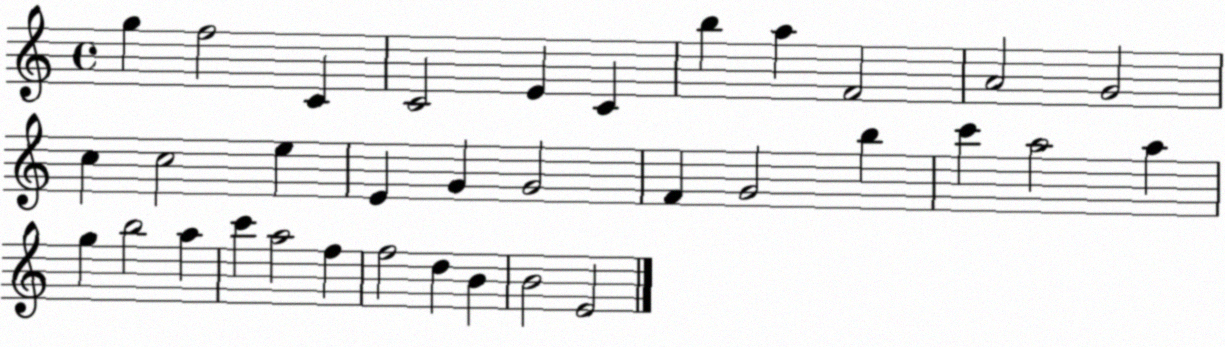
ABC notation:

X:1
T:
M:C
L:1/8
K:C
g2 f4 C2 | C4 E2 C2 | b2 a2 F4 | A4 G4 |
c2 c4 e2 | E2 G2 G4 | F2 G4 b2 | c'2 a4 a2 |
g2 b4 a2 | c'2 a4 f2 | f4 d2 B2 | B4 E4 |]